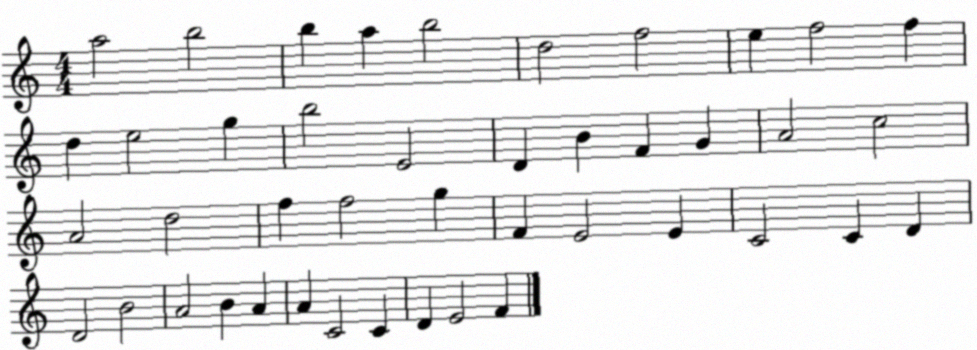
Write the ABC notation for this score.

X:1
T:
M:4/4
L:1/8
K:C
a4 b4 | b2 a2 b4 | d4 f4 | e2 f4 f2 |
d2 e4 g2 | b4 E4 | D2 B2 F2 G2 | A4 c4 |
A4 d4 | f2 f4 g2 | F2 E4 E2 | C4 C2 D2 |
D4 B4 | A4 B2 A2 | A2 C4 C2 | D2 E4 F2 |]